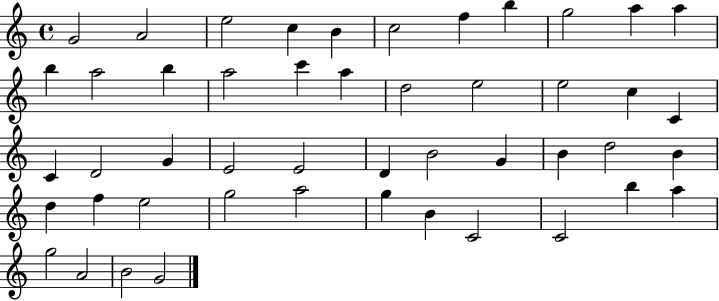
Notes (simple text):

G4/h A4/h E5/h C5/q B4/q C5/h F5/q B5/q G5/h A5/q A5/q B5/q A5/h B5/q A5/h C6/q A5/q D5/h E5/h E5/h C5/q C4/q C4/q D4/h G4/q E4/h E4/h D4/q B4/h G4/q B4/q D5/h B4/q D5/q F5/q E5/h G5/h A5/h G5/q B4/q C4/h C4/h B5/q A5/q G5/h A4/h B4/h G4/h